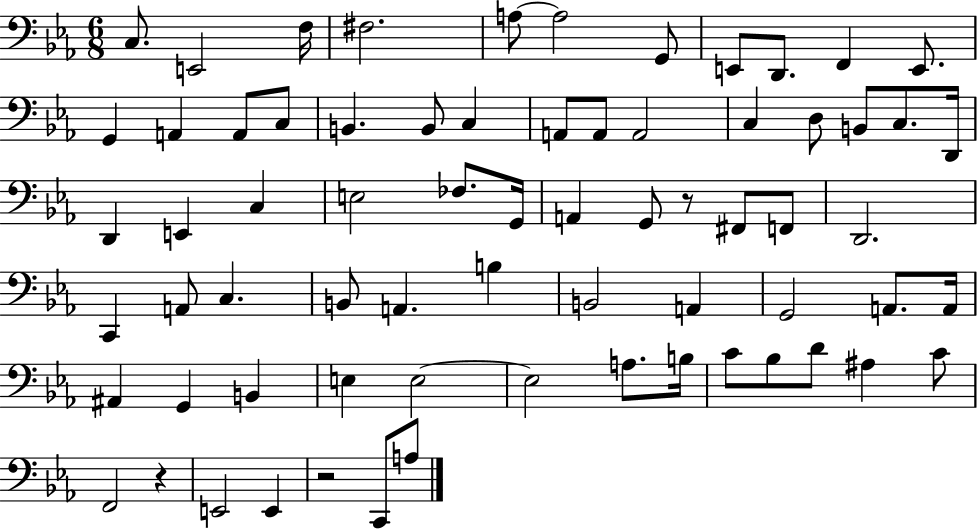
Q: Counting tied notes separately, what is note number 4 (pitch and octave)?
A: F#3